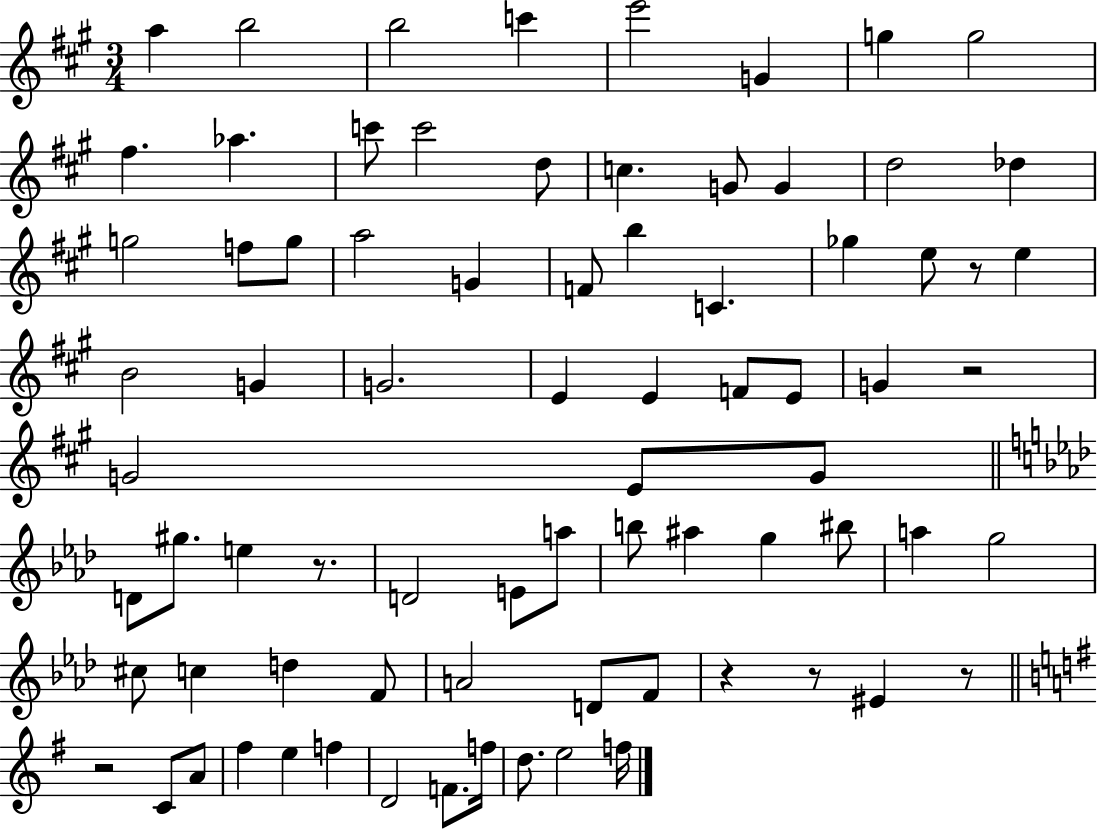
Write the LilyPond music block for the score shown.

{
  \clef treble
  \numericTimeSignature
  \time 3/4
  \key a \major
  a''4 b''2 | b''2 c'''4 | e'''2 g'4 | g''4 g''2 | \break fis''4. aes''4. | c'''8 c'''2 d''8 | c''4. g'8 g'4 | d''2 des''4 | \break g''2 f''8 g''8 | a''2 g'4 | f'8 b''4 c'4. | ges''4 e''8 r8 e''4 | \break b'2 g'4 | g'2. | e'4 e'4 f'8 e'8 | g'4 r2 | \break g'2 e'8 g'8 | \bar "||" \break \key f \minor d'8 gis''8. e''4 r8. | d'2 e'8 a''8 | b''8 ais''4 g''4 bis''8 | a''4 g''2 | \break cis''8 c''4 d''4 f'8 | a'2 d'8 f'8 | r4 r8 eis'4 r8 | \bar "||" \break \key e \minor r2 c'8 a'8 | fis''4 e''4 f''4 | d'2 f'8. f''16 | d''8. e''2 f''16 | \break \bar "|."
}